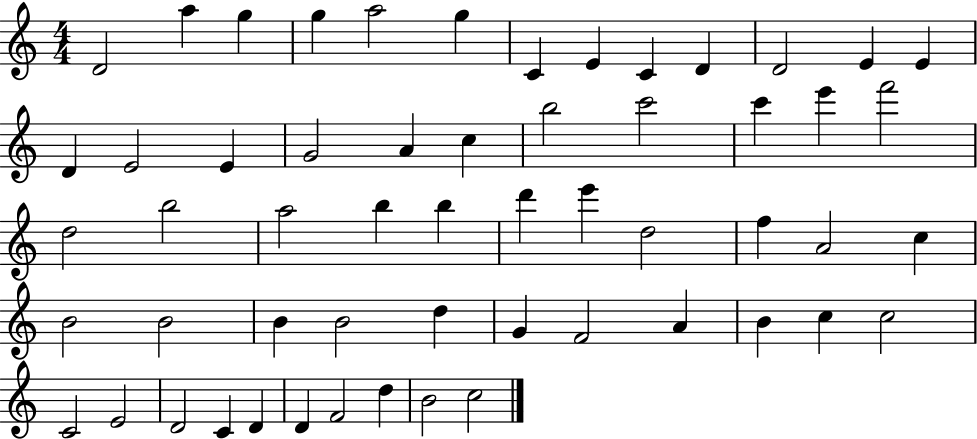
{
  \clef treble
  \numericTimeSignature
  \time 4/4
  \key c \major
  d'2 a''4 g''4 | g''4 a''2 g''4 | c'4 e'4 c'4 d'4 | d'2 e'4 e'4 | \break d'4 e'2 e'4 | g'2 a'4 c''4 | b''2 c'''2 | c'''4 e'''4 f'''2 | \break d''2 b''2 | a''2 b''4 b''4 | d'''4 e'''4 d''2 | f''4 a'2 c''4 | \break b'2 b'2 | b'4 b'2 d''4 | g'4 f'2 a'4 | b'4 c''4 c''2 | \break c'2 e'2 | d'2 c'4 d'4 | d'4 f'2 d''4 | b'2 c''2 | \break \bar "|."
}